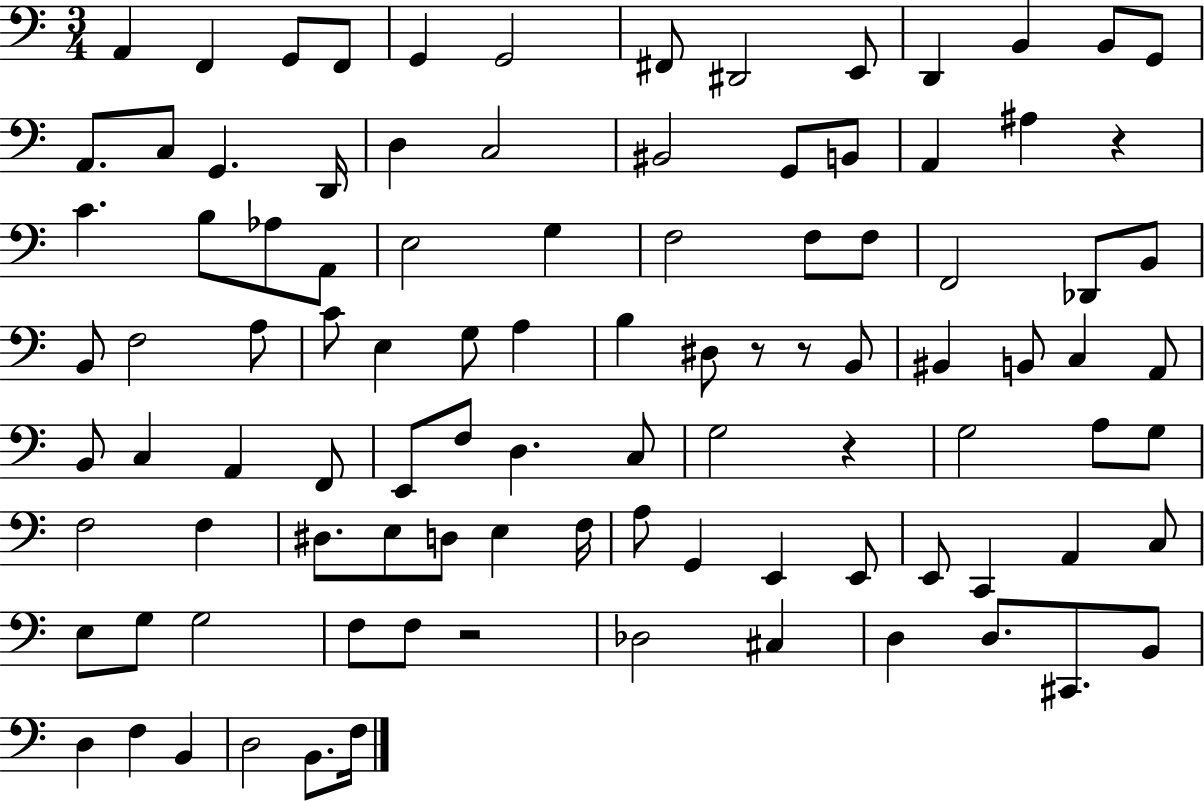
{
  \clef bass
  \numericTimeSignature
  \time 3/4
  \key c \major
  a,4 f,4 g,8 f,8 | g,4 g,2 | fis,8 dis,2 e,8 | d,4 b,4 b,8 g,8 | \break a,8. c8 g,4. d,16 | d4 c2 | bis,2 g,8 b,8 | a,4 ais4 r4 | \break c'4. b8 aes8 a,8 | e2 g4 | f2 f8 f8 | f,2 des,8 b,8 | \break b,8 f2 a8 | c'8 e4 g8 a4 | b4 dis8 r8 r8 b,8 | bis,4 b,8 c4 a,8 | \break b,8 c4 a,4 f,8 | e,8 f8 d4. c8 | g2 r4 | g2 a8 g8 | \break f2 f4 | dis8. e8 d8 e4 f16 | a8 g,4 e,4 e,8 | e,8 c,4 a,4 c8 | \break e8 g8 g2 | f8 f8 r2 | des2 cis4 | d4 d8. cis,8. b,8 | \break d4 f4 b,4 | d2 b,8. f16 | \bar "|."
}